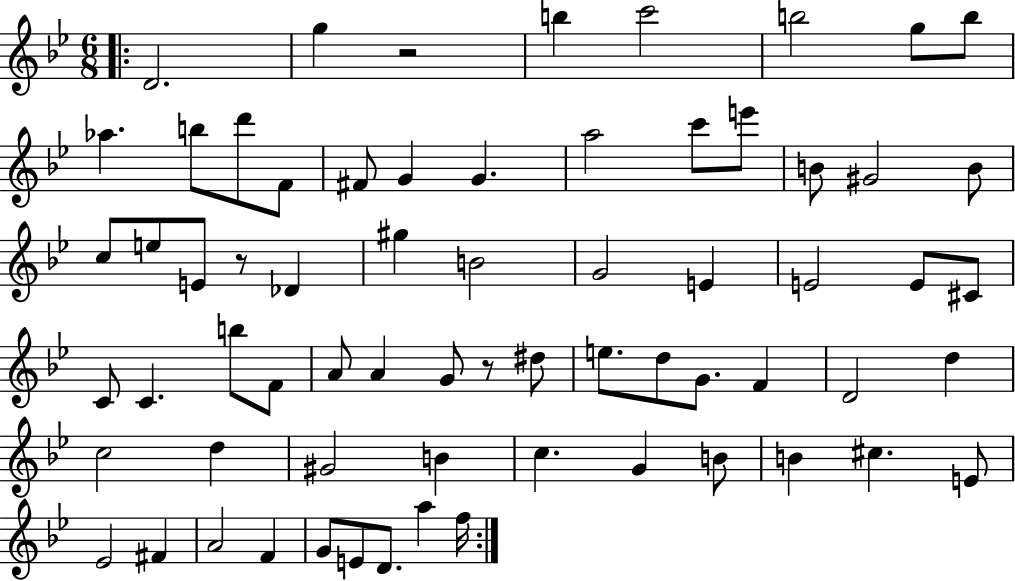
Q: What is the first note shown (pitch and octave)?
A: D4